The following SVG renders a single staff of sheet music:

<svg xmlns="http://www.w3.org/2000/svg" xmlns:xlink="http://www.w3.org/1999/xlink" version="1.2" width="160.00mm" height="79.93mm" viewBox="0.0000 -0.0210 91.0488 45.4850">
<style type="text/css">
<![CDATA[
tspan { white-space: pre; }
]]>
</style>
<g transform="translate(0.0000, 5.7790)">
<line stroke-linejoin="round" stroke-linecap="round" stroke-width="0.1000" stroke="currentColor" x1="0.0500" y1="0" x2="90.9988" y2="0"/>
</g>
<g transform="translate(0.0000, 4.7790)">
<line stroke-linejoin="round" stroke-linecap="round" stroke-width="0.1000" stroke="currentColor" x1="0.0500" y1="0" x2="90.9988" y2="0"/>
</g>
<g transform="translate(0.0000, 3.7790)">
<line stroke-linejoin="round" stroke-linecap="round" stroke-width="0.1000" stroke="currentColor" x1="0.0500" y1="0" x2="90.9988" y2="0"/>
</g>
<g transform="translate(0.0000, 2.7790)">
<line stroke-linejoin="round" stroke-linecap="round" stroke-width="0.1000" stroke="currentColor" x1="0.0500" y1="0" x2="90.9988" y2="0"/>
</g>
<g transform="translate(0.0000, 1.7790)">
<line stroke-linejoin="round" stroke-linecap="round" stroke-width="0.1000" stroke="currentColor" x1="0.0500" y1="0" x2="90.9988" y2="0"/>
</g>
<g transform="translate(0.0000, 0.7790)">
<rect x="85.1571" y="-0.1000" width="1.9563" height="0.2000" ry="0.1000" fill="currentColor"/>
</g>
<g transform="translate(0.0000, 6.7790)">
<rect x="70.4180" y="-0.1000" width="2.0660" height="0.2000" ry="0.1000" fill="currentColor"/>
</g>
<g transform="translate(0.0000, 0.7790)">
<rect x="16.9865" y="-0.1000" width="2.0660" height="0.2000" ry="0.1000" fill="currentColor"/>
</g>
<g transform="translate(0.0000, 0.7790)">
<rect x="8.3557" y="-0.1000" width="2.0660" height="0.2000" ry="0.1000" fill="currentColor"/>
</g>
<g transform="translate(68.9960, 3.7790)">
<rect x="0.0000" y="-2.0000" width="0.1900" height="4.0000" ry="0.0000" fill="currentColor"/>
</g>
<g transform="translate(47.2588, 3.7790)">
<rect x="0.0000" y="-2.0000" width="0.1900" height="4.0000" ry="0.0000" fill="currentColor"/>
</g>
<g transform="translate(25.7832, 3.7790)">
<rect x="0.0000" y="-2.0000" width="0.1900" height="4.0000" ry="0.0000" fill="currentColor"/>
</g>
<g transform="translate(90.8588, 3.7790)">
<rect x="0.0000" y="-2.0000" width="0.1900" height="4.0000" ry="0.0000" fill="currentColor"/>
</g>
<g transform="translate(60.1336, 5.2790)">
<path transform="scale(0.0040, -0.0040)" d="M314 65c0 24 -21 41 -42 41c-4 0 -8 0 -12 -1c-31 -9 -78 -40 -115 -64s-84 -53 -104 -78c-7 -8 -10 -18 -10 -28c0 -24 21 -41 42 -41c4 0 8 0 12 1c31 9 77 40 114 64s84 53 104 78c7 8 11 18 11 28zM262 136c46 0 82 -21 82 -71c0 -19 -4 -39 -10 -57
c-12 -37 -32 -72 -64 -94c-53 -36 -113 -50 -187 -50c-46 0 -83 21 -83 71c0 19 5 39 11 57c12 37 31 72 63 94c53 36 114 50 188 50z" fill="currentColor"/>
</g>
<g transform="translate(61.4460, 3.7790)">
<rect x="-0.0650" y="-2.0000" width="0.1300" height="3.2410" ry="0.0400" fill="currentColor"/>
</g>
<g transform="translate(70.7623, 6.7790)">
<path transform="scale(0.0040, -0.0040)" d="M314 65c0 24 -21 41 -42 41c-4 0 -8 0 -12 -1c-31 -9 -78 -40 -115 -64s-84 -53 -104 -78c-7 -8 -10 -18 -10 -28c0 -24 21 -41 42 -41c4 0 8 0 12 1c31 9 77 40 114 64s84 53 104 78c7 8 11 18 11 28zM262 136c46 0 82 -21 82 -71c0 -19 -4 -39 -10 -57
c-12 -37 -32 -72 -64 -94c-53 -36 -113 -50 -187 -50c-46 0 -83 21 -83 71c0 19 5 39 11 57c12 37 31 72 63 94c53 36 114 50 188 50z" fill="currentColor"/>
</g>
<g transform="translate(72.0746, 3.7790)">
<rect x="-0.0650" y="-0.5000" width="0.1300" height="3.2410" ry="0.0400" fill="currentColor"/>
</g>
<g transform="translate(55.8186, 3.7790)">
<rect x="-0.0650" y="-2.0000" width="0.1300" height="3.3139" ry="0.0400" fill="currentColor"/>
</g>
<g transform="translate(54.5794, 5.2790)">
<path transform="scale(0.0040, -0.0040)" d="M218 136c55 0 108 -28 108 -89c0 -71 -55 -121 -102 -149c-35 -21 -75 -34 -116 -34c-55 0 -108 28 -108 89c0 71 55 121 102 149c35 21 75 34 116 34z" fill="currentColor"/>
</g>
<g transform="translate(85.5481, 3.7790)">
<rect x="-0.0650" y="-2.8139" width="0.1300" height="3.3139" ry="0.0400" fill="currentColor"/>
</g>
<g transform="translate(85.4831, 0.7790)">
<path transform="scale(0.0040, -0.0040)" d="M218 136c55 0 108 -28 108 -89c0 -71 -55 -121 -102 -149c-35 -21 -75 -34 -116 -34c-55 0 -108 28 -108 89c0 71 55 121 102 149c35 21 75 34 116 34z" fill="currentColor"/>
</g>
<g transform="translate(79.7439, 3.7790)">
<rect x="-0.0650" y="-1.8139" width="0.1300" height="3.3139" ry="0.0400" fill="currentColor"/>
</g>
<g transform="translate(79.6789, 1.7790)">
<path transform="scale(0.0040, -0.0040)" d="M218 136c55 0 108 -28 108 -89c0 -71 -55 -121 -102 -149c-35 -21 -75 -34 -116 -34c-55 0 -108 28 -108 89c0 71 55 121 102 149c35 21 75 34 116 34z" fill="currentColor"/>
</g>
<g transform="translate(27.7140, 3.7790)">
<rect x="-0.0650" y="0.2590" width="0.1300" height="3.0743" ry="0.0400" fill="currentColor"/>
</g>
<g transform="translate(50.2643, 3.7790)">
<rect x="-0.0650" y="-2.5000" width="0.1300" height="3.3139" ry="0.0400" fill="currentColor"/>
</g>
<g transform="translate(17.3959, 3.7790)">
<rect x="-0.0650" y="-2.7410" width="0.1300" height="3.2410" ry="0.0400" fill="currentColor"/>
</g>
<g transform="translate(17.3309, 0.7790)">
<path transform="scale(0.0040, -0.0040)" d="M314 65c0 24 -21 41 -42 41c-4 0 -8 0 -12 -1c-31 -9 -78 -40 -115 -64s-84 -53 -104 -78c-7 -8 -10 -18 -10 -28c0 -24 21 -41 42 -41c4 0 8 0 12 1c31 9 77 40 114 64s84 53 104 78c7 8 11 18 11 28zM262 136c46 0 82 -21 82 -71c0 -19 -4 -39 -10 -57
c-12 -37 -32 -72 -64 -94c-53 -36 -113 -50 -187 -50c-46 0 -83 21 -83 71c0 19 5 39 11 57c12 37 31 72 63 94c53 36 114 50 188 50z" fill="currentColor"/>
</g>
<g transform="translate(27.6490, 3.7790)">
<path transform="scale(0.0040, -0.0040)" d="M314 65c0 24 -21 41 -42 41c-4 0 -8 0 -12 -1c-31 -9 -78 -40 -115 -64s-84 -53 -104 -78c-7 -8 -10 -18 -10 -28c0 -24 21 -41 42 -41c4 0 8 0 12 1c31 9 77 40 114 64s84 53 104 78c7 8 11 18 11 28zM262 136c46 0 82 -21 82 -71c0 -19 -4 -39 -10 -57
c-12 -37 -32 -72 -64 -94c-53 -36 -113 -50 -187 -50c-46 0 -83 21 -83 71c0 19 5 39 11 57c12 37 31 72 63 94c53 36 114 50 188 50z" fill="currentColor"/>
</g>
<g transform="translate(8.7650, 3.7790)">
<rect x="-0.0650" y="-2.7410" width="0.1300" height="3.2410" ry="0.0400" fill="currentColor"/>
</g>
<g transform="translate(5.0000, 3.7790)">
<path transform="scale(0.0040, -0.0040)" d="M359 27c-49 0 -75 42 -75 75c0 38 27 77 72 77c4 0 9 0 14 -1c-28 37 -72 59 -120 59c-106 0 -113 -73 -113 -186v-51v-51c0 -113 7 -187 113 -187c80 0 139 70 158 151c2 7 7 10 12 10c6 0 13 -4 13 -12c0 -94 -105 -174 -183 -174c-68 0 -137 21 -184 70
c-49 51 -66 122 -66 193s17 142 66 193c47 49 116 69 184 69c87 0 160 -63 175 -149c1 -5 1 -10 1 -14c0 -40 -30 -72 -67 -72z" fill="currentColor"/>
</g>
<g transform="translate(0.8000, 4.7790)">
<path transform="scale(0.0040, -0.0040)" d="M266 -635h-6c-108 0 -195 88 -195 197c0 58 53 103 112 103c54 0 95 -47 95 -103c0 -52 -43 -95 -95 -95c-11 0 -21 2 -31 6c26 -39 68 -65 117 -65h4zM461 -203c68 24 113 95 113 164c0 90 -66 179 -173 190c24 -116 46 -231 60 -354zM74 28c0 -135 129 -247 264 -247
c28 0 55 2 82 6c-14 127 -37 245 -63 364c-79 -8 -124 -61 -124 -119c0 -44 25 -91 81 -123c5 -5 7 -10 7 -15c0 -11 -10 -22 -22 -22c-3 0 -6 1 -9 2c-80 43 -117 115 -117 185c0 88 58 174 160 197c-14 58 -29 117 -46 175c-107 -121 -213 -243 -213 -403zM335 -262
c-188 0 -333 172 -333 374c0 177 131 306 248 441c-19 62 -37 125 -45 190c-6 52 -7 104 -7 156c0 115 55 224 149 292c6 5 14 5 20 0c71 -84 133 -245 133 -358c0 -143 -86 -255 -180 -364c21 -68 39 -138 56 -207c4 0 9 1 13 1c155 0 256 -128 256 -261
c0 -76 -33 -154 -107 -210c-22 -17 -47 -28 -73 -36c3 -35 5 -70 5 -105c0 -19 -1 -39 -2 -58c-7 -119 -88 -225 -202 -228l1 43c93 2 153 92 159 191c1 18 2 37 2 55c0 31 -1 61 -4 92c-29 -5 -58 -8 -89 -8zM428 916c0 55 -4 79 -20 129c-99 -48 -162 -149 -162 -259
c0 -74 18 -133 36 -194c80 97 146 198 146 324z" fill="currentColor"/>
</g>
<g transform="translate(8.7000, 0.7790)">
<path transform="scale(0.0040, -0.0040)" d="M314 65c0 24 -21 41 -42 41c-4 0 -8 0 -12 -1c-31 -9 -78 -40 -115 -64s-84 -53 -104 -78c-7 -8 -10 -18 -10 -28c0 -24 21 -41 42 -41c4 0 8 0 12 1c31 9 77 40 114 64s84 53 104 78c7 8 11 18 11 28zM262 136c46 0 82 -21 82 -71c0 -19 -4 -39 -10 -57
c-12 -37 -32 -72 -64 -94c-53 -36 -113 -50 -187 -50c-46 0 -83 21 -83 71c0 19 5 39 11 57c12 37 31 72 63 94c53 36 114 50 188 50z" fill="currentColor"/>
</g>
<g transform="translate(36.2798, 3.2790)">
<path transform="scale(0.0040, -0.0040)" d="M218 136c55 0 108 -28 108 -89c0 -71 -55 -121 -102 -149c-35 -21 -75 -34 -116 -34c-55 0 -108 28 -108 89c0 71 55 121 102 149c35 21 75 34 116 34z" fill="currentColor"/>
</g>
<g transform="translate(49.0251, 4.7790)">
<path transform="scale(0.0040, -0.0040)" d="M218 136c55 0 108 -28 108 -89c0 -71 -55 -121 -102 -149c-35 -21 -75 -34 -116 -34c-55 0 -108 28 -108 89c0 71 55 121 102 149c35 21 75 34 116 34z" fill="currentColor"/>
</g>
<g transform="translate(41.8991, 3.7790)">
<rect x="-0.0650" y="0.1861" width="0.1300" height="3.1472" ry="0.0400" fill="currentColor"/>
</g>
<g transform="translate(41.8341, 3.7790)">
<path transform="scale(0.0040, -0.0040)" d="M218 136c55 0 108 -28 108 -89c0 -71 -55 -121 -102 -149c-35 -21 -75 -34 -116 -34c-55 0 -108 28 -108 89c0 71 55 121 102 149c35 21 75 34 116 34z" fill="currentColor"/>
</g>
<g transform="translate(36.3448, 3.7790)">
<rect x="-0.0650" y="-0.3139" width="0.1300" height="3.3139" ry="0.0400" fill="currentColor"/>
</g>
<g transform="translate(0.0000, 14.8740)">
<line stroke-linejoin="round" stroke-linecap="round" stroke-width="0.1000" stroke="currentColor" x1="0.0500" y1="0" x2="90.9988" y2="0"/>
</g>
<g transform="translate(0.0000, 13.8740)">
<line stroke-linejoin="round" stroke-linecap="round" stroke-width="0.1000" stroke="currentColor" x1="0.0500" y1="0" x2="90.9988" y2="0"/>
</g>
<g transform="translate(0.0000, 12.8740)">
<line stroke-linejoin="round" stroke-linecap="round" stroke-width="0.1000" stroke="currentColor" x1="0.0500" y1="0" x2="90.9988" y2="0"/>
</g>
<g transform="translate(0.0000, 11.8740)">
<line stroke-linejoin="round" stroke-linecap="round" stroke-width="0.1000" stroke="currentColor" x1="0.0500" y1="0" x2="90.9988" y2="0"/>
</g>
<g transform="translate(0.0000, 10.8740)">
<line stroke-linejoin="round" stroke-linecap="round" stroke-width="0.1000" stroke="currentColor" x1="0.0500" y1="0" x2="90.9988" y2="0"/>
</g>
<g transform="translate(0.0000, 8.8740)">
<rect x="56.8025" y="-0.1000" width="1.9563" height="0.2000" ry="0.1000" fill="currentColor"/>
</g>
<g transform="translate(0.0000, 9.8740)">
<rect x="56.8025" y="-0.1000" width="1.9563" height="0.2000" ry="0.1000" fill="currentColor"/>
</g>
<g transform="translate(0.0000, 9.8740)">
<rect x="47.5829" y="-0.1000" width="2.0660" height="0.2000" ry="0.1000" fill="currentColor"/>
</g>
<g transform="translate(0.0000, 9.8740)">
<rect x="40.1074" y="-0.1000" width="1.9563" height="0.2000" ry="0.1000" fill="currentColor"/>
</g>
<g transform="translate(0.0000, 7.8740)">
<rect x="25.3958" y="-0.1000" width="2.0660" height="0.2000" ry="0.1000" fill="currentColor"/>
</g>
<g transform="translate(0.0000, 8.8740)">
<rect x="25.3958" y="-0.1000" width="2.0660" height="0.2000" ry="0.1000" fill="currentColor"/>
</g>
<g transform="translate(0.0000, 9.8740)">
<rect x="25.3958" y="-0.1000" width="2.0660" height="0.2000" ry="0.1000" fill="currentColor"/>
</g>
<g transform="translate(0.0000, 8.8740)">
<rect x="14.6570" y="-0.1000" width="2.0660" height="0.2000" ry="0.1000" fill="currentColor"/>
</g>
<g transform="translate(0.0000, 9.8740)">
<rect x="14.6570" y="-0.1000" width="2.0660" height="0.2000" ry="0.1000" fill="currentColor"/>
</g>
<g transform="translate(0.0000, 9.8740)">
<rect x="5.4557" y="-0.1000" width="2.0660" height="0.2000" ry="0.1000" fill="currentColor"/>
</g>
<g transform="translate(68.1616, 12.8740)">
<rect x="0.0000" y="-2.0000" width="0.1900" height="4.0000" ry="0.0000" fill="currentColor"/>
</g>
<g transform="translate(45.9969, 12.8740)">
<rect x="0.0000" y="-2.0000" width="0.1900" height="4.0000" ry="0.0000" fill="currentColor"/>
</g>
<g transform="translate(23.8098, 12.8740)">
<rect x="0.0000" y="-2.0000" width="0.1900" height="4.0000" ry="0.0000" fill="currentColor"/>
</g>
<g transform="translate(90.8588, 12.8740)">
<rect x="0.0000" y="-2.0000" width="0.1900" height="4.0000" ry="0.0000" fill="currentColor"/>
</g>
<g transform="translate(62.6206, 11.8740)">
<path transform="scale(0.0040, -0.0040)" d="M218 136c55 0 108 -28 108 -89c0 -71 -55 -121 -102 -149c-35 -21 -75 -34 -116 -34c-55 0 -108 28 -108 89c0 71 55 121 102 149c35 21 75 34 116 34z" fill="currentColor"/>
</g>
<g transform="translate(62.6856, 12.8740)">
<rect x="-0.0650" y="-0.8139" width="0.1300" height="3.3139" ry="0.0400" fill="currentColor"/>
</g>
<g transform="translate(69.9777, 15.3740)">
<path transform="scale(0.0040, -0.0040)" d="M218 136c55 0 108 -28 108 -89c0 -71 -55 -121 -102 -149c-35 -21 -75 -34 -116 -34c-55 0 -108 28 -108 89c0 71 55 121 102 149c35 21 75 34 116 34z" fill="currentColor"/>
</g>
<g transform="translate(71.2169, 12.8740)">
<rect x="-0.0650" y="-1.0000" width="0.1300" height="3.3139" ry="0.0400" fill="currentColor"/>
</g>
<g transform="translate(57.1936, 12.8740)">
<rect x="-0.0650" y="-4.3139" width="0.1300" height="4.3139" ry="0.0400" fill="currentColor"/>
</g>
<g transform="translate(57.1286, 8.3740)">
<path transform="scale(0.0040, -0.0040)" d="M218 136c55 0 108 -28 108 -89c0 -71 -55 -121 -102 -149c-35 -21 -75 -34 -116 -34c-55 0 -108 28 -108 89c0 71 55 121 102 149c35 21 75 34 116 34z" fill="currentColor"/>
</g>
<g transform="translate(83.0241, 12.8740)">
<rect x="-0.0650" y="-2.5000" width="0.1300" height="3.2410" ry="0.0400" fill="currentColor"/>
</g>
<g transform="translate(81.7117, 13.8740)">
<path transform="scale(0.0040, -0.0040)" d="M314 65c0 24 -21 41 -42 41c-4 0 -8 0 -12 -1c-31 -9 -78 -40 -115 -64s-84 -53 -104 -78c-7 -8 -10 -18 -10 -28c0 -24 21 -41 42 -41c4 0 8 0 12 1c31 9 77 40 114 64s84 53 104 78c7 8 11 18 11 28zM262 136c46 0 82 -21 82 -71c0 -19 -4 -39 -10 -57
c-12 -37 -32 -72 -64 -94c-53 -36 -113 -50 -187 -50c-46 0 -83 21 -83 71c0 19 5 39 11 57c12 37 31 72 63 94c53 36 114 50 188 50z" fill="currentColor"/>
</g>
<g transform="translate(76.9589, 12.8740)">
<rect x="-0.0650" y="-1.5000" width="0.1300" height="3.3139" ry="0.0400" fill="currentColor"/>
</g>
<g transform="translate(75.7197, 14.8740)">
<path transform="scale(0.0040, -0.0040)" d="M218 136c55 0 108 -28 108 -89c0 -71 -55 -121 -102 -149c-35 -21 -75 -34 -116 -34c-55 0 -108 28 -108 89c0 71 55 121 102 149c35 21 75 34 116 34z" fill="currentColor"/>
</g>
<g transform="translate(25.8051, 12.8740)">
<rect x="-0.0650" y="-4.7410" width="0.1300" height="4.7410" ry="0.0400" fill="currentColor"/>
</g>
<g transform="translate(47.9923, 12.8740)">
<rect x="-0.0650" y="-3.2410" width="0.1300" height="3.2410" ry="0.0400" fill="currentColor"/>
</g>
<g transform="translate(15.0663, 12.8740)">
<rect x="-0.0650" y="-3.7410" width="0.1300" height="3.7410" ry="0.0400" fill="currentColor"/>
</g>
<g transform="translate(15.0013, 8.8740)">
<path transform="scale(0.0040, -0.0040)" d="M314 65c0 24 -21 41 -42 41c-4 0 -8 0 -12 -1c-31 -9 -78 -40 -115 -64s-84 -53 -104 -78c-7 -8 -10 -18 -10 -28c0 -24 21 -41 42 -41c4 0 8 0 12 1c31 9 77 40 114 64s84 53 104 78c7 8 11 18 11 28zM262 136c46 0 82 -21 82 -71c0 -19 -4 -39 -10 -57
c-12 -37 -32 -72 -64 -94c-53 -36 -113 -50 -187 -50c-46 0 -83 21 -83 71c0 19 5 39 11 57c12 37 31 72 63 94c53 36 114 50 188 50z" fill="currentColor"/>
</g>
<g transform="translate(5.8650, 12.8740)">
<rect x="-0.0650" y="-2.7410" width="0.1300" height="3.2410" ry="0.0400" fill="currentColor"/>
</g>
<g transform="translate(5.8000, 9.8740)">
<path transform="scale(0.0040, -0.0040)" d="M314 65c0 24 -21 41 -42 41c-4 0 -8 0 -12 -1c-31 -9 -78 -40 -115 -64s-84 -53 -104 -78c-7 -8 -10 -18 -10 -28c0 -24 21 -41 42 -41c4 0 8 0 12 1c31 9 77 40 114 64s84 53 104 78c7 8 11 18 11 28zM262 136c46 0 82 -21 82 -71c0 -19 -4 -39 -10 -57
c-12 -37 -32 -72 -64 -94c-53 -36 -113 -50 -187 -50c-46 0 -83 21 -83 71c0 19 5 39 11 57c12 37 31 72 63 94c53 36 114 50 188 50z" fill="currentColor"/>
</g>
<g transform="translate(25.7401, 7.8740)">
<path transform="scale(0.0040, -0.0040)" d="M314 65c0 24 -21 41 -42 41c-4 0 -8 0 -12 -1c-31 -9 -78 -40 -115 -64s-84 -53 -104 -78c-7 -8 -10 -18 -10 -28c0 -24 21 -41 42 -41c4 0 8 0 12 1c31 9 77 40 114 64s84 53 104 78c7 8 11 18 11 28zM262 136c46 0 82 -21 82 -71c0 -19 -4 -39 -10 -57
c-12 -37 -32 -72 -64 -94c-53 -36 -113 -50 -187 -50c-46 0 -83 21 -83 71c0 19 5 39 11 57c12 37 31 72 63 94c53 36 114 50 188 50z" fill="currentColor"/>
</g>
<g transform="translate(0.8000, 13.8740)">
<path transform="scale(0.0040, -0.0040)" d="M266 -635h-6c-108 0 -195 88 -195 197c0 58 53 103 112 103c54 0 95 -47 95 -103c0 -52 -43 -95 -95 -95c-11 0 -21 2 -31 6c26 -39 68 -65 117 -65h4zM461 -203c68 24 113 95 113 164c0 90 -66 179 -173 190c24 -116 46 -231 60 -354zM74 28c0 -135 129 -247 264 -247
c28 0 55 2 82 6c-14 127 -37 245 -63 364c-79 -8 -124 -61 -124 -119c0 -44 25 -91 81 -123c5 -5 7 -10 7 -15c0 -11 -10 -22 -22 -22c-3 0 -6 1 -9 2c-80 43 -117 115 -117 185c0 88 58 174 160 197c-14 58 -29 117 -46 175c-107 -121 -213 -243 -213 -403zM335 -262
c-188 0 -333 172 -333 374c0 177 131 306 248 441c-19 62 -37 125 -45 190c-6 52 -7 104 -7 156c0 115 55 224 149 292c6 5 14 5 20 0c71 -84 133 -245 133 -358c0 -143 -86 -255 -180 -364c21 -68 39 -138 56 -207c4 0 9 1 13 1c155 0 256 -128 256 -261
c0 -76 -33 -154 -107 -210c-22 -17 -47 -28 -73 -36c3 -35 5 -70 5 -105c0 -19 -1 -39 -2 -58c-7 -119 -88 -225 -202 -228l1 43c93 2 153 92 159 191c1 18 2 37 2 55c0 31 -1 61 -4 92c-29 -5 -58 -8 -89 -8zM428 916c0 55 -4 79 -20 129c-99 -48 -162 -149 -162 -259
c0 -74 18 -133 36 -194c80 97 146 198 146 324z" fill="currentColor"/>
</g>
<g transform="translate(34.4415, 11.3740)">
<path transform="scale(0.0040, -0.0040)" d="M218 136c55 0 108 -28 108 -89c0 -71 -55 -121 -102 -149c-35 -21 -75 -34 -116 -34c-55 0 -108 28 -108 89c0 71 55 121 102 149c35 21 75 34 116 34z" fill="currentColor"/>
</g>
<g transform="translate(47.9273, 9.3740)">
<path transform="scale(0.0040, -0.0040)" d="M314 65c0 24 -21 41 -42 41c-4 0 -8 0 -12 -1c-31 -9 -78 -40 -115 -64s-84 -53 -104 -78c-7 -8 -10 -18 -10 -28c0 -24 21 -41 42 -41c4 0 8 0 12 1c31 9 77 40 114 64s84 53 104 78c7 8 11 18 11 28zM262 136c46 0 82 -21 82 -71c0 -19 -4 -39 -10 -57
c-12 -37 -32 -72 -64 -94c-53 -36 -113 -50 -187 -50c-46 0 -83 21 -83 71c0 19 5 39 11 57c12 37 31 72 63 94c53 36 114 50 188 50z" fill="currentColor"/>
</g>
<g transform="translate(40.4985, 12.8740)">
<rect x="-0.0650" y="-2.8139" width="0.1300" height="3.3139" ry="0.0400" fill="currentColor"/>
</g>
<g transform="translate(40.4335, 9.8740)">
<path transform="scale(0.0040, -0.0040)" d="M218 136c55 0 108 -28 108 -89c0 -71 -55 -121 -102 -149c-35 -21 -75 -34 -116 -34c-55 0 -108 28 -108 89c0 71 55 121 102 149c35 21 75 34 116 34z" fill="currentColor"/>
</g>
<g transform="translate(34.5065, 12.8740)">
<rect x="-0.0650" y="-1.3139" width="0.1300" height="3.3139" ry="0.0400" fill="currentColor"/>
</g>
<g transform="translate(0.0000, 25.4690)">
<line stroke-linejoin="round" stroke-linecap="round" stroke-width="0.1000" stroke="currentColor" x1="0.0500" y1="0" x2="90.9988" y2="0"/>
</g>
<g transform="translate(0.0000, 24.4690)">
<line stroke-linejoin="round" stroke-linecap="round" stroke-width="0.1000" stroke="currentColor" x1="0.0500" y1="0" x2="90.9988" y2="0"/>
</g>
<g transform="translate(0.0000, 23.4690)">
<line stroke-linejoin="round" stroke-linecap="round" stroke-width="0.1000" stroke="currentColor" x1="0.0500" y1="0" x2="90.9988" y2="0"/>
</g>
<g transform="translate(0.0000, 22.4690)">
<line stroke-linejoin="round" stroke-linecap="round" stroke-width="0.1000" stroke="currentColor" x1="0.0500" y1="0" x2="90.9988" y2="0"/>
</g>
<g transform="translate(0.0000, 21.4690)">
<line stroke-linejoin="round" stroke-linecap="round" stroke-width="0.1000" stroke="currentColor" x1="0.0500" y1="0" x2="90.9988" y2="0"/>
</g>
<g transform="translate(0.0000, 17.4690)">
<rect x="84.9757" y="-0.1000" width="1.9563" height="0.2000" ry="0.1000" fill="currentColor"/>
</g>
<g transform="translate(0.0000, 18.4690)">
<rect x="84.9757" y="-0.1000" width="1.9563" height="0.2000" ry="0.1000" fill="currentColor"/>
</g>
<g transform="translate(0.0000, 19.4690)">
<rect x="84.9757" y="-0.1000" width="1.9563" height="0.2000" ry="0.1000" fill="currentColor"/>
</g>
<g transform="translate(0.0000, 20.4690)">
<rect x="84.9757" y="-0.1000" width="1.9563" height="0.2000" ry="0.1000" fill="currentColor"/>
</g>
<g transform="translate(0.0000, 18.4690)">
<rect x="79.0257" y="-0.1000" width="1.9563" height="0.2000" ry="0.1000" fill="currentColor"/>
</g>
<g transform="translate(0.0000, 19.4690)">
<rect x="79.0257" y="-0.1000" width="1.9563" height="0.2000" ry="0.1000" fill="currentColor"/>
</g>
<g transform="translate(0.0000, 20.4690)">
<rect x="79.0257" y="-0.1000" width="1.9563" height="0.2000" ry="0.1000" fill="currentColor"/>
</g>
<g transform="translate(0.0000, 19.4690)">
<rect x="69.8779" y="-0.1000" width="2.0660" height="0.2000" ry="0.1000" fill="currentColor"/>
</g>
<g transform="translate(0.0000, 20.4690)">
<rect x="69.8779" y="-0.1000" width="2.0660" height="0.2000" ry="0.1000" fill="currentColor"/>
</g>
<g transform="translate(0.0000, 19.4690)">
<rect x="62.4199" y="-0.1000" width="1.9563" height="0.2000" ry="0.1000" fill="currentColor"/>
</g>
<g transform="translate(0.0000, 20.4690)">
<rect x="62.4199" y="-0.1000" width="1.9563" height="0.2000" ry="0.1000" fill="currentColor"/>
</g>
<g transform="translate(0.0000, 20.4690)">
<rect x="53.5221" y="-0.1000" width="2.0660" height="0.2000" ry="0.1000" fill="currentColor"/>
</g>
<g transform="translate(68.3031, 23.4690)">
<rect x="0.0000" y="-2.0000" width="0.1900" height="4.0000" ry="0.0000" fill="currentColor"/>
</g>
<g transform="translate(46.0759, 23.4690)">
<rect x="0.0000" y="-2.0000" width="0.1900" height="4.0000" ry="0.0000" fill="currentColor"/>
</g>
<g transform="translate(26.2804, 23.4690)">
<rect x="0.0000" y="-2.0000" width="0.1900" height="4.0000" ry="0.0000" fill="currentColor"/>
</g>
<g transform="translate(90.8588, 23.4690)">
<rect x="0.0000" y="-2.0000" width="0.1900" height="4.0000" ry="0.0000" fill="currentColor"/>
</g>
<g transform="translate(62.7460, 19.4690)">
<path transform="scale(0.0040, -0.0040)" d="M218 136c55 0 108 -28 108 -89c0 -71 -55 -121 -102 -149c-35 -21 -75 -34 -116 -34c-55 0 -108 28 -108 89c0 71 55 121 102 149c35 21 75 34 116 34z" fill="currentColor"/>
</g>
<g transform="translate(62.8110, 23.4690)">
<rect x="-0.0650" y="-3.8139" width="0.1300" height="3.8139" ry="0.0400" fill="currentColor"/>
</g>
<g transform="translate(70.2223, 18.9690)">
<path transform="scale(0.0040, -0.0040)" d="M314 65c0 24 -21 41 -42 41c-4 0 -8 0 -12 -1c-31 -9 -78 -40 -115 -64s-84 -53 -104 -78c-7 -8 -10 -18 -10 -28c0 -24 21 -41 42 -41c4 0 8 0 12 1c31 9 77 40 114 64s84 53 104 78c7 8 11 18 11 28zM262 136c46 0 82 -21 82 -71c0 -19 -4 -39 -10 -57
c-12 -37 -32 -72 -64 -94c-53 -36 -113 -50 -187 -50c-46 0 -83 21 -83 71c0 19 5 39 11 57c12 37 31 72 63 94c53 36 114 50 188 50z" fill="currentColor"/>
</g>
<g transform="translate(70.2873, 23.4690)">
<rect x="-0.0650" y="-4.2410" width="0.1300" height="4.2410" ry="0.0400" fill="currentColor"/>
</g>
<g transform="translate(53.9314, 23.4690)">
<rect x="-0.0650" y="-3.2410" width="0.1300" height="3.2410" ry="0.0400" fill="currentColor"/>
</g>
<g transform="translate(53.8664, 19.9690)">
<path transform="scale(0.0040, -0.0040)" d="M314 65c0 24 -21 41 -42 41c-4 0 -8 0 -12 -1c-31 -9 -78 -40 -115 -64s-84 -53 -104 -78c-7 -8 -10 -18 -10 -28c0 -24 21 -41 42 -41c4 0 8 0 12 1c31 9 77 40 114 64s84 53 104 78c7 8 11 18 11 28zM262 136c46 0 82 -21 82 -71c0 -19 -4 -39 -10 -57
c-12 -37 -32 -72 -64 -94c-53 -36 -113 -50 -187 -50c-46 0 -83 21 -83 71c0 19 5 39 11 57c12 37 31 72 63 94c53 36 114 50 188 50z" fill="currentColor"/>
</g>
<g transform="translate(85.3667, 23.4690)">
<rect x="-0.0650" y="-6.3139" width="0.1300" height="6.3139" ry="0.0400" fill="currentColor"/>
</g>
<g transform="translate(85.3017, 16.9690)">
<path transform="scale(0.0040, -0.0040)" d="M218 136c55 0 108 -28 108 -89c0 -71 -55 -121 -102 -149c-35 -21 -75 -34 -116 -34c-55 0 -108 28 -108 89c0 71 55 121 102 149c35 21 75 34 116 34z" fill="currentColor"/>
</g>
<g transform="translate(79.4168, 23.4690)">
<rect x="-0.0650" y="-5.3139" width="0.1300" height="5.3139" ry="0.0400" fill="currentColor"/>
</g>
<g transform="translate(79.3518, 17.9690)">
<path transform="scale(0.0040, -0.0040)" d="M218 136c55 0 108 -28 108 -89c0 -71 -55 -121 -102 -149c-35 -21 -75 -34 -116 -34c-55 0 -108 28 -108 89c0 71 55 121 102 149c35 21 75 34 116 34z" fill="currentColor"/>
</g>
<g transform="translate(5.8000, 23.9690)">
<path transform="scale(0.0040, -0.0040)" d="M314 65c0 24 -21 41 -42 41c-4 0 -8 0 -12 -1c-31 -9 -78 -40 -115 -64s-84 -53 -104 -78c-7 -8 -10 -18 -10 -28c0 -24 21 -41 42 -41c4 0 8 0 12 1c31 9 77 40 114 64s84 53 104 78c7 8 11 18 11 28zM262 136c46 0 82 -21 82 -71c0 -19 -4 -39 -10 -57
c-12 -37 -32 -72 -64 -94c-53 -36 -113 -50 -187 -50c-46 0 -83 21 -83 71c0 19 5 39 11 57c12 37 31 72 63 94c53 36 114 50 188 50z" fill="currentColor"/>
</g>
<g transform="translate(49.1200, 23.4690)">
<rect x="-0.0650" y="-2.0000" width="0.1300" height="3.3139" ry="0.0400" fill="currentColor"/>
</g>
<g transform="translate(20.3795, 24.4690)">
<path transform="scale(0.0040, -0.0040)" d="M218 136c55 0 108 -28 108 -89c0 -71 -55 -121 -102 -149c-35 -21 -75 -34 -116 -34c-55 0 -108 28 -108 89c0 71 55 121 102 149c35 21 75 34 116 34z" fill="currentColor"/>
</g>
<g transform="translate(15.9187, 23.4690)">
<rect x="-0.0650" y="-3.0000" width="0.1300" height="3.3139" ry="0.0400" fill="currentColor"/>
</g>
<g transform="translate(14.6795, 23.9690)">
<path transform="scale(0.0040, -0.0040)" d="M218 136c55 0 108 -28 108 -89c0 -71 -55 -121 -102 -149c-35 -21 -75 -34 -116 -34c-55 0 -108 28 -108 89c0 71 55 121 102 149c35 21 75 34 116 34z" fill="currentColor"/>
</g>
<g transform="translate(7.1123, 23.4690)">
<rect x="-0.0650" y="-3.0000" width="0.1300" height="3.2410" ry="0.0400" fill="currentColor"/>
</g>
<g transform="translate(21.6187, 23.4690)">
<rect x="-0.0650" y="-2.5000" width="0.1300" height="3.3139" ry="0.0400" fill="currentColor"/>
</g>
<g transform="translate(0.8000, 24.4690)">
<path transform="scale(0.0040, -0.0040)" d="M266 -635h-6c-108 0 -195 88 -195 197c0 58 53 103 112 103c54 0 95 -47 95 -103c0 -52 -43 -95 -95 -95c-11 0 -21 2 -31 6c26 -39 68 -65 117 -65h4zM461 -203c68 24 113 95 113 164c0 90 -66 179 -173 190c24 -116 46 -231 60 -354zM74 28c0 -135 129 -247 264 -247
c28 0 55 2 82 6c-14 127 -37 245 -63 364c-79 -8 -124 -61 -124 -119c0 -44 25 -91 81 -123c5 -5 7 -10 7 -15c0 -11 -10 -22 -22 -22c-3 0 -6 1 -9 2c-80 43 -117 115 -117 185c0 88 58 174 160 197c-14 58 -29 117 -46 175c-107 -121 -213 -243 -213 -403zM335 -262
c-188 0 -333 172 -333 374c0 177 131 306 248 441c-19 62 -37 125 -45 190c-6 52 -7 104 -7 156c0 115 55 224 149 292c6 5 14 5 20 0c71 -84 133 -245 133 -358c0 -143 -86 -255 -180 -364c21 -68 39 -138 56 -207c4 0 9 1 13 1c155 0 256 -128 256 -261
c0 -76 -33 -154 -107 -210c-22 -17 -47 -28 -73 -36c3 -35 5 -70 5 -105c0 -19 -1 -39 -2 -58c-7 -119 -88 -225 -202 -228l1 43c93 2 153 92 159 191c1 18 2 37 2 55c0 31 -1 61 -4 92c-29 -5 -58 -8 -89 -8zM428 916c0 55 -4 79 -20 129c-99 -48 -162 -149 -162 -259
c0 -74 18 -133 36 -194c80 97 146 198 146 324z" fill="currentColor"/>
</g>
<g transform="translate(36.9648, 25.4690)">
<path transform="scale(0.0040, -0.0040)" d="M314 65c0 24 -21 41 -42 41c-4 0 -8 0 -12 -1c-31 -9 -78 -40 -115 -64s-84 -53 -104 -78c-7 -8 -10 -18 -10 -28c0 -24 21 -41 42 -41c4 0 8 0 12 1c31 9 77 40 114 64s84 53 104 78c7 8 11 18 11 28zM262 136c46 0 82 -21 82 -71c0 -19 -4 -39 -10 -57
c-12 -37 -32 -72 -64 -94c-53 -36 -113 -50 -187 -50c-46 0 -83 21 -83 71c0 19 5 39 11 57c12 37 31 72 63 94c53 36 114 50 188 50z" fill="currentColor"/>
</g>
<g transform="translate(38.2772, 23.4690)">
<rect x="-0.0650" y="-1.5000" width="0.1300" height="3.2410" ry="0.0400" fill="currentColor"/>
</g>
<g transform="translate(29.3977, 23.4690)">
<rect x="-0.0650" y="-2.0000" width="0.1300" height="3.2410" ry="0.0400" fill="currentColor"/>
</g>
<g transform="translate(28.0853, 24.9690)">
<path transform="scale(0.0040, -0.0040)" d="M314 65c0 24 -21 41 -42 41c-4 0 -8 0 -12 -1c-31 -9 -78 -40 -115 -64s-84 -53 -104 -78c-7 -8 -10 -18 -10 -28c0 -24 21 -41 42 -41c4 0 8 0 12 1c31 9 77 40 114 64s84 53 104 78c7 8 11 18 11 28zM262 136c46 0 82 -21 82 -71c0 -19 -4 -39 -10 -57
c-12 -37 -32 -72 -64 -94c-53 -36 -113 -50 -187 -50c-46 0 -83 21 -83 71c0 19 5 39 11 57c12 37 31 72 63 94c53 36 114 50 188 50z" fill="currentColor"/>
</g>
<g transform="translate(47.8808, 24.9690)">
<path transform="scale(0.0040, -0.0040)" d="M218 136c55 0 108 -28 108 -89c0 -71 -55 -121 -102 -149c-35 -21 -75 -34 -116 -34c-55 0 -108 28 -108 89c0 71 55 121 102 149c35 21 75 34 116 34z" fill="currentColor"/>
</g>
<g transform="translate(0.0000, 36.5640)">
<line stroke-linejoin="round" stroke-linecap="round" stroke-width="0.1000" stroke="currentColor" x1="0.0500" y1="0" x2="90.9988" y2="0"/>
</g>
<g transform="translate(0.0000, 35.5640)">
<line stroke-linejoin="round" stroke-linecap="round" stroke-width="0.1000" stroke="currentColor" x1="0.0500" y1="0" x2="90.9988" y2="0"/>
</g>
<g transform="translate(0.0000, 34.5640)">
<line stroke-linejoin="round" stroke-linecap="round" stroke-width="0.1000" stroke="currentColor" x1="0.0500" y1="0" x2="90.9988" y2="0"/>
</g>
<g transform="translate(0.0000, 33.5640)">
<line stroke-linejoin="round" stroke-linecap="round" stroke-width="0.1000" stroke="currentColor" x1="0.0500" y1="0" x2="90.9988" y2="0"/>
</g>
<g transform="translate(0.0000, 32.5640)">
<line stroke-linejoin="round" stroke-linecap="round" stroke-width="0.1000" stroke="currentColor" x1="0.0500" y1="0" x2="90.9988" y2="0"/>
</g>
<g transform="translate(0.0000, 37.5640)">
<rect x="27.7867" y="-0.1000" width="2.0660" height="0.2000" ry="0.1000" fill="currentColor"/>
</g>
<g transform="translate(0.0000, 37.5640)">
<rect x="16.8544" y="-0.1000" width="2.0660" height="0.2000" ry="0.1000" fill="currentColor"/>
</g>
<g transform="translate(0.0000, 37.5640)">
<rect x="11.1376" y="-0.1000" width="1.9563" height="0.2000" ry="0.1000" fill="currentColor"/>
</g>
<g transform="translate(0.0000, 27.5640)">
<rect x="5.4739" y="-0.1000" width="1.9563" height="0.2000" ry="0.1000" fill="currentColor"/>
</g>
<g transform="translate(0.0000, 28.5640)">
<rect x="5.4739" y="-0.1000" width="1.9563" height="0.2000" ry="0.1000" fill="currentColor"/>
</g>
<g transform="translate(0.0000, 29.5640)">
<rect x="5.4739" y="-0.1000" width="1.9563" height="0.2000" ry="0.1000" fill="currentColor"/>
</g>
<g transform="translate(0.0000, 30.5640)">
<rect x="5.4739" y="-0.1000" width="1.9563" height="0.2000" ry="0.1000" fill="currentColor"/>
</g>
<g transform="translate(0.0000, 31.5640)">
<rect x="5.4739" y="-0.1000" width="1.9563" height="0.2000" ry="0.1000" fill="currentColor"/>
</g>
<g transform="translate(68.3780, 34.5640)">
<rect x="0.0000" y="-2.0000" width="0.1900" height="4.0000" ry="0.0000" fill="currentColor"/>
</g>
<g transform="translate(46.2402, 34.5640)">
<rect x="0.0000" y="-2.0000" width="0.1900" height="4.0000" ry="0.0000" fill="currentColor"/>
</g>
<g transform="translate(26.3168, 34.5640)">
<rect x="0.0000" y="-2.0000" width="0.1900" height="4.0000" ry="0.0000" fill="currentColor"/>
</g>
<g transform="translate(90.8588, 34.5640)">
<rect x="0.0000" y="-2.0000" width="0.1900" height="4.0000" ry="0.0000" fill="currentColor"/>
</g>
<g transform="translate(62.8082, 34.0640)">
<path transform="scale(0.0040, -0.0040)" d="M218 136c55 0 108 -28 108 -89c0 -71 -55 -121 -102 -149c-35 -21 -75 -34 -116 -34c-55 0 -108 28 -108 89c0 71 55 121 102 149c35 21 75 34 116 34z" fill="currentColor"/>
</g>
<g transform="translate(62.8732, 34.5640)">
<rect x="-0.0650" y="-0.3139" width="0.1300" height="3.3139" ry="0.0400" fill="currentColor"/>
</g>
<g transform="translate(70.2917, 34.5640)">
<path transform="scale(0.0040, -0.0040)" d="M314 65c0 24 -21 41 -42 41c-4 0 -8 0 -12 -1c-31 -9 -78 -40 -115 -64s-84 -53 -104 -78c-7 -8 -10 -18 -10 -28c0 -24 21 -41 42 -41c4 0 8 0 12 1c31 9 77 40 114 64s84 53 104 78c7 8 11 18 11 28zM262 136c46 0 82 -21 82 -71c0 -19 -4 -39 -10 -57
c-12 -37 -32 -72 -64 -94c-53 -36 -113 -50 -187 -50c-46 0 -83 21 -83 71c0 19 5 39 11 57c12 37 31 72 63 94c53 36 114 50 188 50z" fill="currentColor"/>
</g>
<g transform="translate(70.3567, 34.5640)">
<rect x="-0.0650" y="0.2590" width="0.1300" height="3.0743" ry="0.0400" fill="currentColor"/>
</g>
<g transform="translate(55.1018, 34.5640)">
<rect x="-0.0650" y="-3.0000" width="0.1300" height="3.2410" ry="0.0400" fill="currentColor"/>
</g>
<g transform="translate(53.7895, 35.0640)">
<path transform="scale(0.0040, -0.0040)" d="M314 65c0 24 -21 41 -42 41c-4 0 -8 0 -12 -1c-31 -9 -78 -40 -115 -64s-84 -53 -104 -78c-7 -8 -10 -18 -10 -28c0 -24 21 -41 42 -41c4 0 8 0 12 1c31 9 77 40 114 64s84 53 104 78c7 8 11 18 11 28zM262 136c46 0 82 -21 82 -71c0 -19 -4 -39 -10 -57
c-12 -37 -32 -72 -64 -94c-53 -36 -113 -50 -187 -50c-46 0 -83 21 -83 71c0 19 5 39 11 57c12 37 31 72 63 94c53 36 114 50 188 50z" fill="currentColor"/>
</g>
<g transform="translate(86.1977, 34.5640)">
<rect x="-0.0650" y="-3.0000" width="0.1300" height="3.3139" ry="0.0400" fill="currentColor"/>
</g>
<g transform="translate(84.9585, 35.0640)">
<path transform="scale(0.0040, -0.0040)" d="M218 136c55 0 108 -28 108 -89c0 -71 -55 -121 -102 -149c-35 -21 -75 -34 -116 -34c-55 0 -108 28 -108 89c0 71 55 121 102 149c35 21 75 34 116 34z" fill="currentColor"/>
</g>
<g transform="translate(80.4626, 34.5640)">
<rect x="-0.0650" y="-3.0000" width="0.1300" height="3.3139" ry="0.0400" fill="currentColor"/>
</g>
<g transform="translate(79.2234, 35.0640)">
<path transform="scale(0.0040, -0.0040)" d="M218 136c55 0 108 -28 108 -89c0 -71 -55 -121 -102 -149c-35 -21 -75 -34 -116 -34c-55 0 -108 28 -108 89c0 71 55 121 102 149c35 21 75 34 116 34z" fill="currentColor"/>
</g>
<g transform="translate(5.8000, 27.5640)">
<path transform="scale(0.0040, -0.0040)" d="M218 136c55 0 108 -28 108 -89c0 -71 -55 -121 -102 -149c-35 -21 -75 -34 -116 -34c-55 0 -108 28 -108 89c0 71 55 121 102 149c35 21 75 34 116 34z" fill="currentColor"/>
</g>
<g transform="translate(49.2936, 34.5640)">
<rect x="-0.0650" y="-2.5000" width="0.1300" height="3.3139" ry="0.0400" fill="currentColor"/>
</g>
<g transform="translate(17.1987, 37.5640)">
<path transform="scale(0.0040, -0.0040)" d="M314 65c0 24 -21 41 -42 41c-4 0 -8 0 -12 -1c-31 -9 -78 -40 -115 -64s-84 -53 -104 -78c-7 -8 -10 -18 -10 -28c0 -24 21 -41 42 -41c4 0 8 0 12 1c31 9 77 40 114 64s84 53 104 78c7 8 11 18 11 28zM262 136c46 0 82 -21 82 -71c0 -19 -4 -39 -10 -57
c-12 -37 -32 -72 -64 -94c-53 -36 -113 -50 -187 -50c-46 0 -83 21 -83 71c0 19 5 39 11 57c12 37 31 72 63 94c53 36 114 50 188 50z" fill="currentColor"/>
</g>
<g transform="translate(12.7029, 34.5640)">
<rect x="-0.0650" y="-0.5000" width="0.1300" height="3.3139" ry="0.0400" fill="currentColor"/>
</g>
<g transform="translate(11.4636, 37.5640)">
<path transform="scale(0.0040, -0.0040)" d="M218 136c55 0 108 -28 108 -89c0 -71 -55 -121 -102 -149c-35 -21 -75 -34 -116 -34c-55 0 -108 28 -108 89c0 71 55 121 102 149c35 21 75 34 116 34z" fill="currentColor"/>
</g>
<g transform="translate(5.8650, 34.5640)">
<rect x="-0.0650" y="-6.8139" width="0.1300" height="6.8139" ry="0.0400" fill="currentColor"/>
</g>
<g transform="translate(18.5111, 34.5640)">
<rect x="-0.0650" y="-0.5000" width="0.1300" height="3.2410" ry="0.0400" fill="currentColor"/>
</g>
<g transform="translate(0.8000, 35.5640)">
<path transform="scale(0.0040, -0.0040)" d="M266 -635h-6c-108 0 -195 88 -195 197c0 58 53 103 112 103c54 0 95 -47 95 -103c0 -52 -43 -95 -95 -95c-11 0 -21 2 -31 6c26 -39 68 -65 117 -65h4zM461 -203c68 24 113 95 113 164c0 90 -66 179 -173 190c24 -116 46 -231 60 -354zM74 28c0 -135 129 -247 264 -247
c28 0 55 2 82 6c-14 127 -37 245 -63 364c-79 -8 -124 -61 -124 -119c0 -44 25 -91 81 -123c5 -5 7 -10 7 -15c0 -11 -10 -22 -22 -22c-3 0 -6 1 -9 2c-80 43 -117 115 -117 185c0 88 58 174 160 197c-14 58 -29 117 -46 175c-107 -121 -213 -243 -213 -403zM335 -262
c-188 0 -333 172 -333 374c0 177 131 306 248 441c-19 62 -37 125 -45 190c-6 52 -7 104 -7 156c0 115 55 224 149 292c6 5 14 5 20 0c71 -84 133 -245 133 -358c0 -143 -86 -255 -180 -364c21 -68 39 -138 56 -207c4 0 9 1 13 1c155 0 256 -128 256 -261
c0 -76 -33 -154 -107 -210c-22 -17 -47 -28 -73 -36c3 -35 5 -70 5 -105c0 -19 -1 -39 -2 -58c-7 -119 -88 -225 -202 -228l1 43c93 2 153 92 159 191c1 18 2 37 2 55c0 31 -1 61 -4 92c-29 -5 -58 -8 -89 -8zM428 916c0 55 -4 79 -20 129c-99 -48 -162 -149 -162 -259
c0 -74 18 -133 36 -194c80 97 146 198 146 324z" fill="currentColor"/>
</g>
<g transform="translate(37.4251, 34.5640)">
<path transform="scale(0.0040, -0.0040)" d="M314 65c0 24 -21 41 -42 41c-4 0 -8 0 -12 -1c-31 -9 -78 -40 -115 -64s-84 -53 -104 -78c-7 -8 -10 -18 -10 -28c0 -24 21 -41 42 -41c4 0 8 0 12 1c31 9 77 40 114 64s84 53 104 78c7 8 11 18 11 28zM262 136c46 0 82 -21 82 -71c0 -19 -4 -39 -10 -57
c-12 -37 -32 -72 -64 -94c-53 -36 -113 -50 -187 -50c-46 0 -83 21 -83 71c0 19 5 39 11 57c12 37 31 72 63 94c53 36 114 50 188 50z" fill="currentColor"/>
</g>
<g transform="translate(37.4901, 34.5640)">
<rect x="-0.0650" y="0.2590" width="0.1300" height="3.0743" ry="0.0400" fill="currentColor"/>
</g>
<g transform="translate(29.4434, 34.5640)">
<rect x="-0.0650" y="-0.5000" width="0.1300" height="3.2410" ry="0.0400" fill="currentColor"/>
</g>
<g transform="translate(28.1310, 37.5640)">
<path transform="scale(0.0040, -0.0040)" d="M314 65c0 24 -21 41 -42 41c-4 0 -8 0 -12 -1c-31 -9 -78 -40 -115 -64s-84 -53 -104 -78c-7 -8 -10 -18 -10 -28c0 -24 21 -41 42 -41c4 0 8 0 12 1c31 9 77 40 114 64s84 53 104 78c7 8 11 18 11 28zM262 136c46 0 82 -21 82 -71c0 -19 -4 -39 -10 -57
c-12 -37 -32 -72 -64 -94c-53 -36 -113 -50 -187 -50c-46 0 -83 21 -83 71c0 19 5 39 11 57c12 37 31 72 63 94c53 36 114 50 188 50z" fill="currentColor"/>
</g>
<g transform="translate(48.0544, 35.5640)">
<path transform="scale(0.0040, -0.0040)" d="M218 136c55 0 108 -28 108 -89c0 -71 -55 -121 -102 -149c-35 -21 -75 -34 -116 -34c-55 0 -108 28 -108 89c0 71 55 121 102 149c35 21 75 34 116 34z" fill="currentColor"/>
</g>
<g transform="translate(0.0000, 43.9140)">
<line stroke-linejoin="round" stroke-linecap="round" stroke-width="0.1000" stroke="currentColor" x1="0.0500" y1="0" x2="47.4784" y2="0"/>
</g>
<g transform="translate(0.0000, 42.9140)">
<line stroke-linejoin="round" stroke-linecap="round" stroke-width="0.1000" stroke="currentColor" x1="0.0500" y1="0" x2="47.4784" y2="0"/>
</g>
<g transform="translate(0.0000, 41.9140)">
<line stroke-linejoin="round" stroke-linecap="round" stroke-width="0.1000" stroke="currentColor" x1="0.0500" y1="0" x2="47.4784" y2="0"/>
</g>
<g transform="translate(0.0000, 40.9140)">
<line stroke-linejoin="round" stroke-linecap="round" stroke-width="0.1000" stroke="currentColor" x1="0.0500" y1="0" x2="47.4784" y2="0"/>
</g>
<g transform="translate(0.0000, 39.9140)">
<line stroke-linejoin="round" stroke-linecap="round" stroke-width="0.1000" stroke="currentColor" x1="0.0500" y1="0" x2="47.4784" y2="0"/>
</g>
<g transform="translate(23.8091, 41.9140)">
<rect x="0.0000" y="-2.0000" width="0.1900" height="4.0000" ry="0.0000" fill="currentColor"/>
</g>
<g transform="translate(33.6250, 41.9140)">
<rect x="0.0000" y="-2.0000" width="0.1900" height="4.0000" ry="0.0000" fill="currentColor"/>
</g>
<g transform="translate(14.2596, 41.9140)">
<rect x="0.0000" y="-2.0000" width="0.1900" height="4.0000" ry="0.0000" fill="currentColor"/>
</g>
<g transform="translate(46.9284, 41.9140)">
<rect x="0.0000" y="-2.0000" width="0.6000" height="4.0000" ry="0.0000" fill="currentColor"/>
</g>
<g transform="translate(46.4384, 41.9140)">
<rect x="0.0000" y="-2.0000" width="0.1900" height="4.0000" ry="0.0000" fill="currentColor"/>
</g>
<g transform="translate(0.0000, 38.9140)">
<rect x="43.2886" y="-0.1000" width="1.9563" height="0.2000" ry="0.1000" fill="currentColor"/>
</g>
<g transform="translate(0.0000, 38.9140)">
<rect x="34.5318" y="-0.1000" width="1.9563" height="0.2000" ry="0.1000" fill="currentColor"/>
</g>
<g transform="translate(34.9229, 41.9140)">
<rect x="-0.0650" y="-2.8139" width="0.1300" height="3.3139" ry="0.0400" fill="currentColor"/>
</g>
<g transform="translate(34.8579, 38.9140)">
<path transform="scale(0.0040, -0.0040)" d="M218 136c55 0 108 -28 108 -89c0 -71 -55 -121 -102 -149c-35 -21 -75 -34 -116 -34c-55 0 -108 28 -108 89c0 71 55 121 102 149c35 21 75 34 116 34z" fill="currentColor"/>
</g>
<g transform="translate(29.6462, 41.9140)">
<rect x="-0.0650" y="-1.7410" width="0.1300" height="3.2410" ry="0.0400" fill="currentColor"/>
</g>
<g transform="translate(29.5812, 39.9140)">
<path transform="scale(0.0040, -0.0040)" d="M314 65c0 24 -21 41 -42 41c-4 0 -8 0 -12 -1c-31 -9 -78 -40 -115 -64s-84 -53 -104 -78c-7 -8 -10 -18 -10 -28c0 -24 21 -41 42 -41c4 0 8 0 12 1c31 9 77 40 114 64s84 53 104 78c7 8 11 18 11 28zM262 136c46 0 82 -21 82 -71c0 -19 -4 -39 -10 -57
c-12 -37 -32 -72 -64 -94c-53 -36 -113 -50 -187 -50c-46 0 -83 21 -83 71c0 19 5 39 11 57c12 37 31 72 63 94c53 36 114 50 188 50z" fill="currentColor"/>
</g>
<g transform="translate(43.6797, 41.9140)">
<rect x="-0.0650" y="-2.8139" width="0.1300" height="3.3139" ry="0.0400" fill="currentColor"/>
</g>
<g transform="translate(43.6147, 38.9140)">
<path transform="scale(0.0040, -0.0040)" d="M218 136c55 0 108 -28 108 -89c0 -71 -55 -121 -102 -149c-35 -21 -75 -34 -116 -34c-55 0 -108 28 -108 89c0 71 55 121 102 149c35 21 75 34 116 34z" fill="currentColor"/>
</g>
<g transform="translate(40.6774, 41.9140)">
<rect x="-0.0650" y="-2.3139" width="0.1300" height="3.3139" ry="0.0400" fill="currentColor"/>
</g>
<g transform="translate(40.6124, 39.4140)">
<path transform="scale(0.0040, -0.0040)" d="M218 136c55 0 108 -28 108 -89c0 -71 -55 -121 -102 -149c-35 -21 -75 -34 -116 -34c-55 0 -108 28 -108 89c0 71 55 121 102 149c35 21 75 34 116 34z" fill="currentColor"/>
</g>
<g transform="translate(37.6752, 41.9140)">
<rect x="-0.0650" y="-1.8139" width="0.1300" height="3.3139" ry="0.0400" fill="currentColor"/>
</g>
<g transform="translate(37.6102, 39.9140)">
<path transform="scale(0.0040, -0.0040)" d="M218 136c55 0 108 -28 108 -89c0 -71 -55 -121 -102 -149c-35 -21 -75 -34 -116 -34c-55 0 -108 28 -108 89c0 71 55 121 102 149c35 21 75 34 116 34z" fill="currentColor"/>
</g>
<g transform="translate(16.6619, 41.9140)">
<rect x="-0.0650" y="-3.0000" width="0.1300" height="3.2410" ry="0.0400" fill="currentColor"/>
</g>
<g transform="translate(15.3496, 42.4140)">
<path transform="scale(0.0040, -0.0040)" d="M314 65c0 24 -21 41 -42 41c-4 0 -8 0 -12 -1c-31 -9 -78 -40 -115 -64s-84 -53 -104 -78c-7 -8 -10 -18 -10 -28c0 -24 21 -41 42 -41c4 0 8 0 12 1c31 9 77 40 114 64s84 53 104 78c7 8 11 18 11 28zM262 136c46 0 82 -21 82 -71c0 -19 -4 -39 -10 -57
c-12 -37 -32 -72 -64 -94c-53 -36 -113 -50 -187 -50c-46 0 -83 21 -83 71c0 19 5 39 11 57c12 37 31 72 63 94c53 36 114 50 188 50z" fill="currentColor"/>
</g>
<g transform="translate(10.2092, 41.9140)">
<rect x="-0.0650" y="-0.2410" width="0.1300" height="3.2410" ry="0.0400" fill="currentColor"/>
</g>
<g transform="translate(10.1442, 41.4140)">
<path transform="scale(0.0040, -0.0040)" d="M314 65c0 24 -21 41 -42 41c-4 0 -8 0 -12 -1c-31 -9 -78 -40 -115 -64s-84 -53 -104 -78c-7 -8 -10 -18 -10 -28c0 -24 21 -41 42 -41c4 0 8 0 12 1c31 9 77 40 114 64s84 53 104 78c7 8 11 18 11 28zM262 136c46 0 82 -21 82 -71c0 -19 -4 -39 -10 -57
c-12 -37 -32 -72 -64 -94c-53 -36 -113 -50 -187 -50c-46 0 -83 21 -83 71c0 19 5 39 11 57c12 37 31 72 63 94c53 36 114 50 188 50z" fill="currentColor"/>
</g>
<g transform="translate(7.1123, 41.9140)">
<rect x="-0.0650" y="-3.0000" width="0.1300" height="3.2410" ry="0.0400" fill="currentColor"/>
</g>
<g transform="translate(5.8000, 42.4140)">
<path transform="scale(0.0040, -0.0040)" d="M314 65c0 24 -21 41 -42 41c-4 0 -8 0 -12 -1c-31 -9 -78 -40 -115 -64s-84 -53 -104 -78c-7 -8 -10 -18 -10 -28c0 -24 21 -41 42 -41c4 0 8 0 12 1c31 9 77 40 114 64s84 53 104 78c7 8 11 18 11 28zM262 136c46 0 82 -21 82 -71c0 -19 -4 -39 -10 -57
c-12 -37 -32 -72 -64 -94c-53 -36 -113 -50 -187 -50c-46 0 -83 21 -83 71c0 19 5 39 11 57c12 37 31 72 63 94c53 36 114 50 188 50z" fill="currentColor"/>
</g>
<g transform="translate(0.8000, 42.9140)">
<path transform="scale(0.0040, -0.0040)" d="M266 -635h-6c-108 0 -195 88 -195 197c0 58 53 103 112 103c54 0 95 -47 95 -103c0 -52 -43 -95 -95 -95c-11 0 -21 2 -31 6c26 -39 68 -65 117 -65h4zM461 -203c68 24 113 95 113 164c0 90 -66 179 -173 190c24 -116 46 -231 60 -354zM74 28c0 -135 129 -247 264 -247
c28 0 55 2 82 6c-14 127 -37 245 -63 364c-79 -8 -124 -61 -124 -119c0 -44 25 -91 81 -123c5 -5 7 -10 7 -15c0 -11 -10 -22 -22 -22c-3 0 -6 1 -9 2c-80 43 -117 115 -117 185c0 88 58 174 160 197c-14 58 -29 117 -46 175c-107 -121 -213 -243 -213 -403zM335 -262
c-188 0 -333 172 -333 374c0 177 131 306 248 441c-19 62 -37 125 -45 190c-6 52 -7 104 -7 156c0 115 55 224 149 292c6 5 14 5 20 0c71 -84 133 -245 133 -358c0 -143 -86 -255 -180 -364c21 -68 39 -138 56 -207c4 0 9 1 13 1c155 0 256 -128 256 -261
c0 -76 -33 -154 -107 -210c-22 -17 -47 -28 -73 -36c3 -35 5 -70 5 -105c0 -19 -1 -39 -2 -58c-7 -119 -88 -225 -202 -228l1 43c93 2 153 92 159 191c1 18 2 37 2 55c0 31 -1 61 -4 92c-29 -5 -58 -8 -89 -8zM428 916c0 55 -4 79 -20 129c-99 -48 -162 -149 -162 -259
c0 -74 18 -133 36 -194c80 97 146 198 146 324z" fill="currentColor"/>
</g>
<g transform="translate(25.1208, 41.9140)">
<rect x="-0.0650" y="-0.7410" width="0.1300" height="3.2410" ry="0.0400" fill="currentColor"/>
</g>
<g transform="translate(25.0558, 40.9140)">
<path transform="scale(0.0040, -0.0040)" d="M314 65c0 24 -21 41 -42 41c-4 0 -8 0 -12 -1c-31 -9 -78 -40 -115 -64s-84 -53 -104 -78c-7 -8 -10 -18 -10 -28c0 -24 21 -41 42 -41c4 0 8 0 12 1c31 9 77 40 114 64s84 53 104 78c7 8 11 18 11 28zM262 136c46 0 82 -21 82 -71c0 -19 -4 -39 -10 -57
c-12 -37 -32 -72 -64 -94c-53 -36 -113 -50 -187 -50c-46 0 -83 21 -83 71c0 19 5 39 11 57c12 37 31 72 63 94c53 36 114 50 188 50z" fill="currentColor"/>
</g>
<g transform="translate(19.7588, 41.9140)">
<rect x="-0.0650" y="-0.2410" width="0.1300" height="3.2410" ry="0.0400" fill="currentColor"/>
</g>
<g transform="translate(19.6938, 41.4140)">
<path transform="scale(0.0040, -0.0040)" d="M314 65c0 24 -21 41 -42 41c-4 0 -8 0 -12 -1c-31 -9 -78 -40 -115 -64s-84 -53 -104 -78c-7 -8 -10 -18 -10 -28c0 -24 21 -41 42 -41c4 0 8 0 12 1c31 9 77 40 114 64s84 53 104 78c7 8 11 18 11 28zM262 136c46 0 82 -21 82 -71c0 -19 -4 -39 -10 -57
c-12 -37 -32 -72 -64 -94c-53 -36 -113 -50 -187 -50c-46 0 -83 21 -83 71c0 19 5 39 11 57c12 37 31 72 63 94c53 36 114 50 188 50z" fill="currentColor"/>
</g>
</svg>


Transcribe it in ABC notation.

X:1
T:
M:C
L:1/8
K:C
a4 a4 | B4 c2 B2 | G2 F2 F4 | C4 f2 a2 |
a4 c'4 | e'4 e2 a2 | b4 d'2 d2 | D2 E2 G4 |
A4 A2 G2 | F4 E4 | F2 b4 c'2 | d'4 f'2 a'2 |
b'2 C2 C4 | C4 B4 | G2 A4 c2 | B4 A2 A2 |
A4 c4 | A4 c4 | d4 f4 | a2 f2 g2 a2 |]